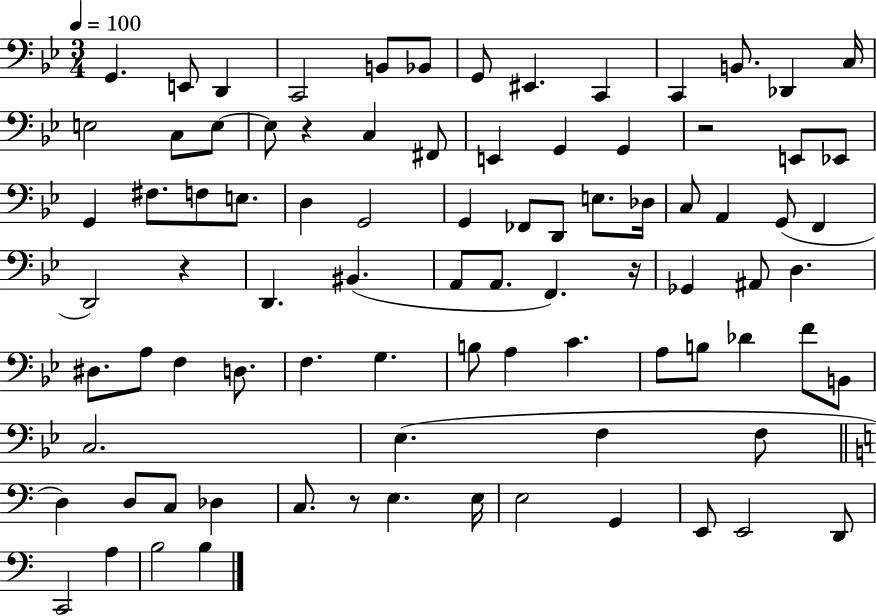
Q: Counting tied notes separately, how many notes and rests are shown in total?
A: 87